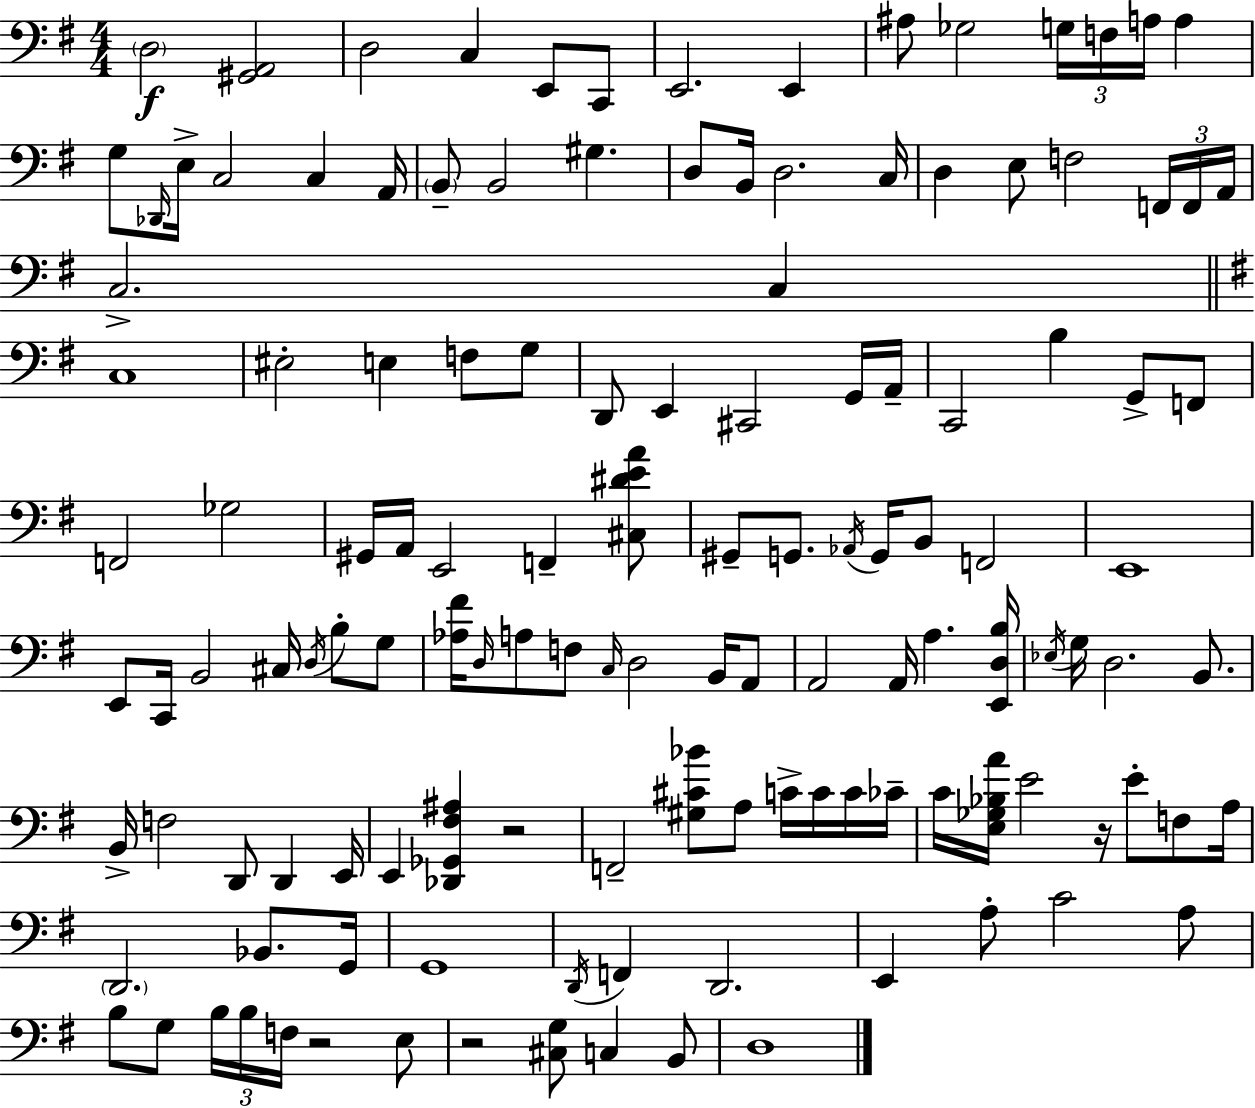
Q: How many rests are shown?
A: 4